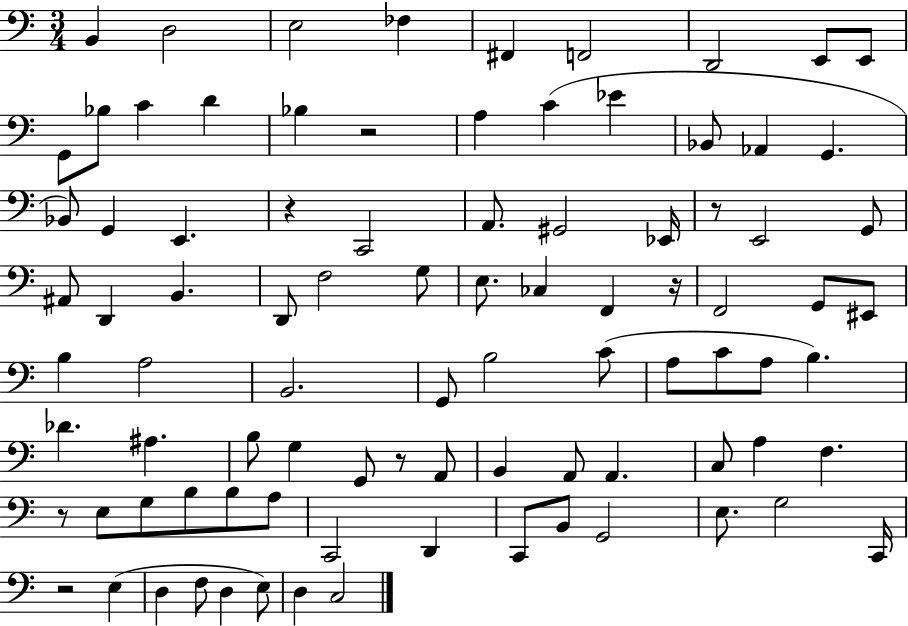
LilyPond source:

{
  \clef bass
  \numericTimeSignature
  \time 3/4
  \key c \major
  b,4 d2 | e2 fes4 | fis,4 f,2 | d,2 e,8 e,8 | \break g,8 bes8 c'4 d'4 | bes4 r2 | a4 c'4( ees'4 | bes,8 aes,4 g,4. | \break bes,8) g,4 e,4. | r4 c,2 | a,8. gis,2 ees,16 | r8 e,2 g,8 | \break ais,8 d,4 b,4. | d,8 f2 g8 | e8. ces4 f,4 r16 | f,2 g,8 eis,8 | \break b4 a2 | b,2. | g,8 b2 c'8( | a8 c'8 a8 b4.) | \break des'4. ais4. | b8 g4 g,8 r8 a,8 | b,4 a,8 a,4. | c8 a4 f4. | \break r8 e8 g8 b8 b8 a8 | c,2 d,4 | c,8 b,8 g,2 | e8. g2 c,16 | \break r2 e4( | d4 f8 d4 e8) | d4 c2 | \bar "|."
}